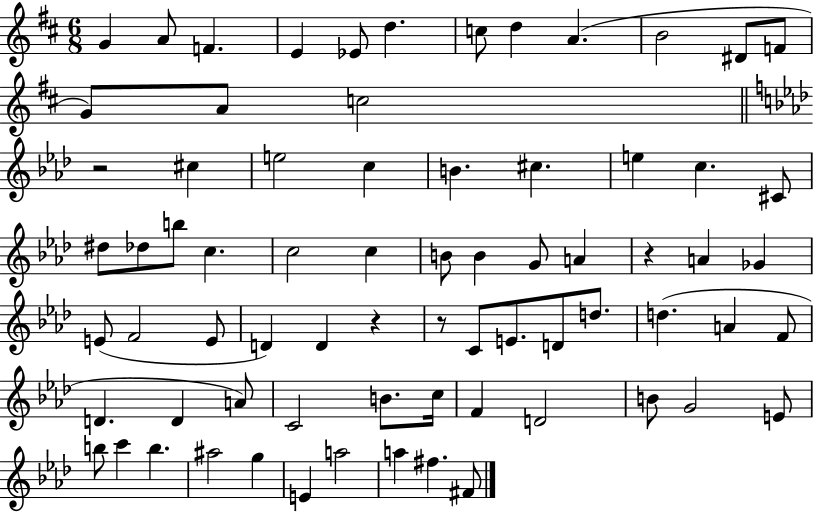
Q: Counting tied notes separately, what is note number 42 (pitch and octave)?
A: E4